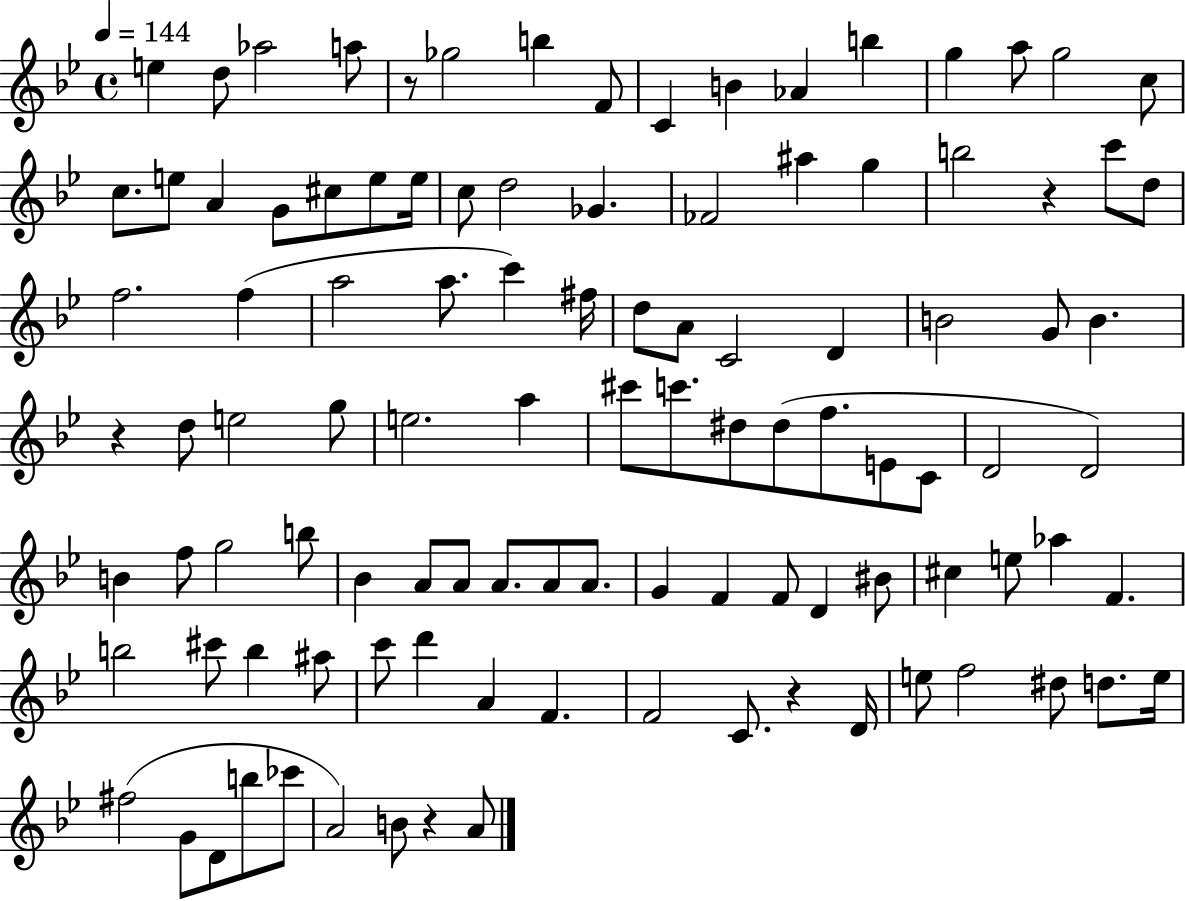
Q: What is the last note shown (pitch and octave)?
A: A4